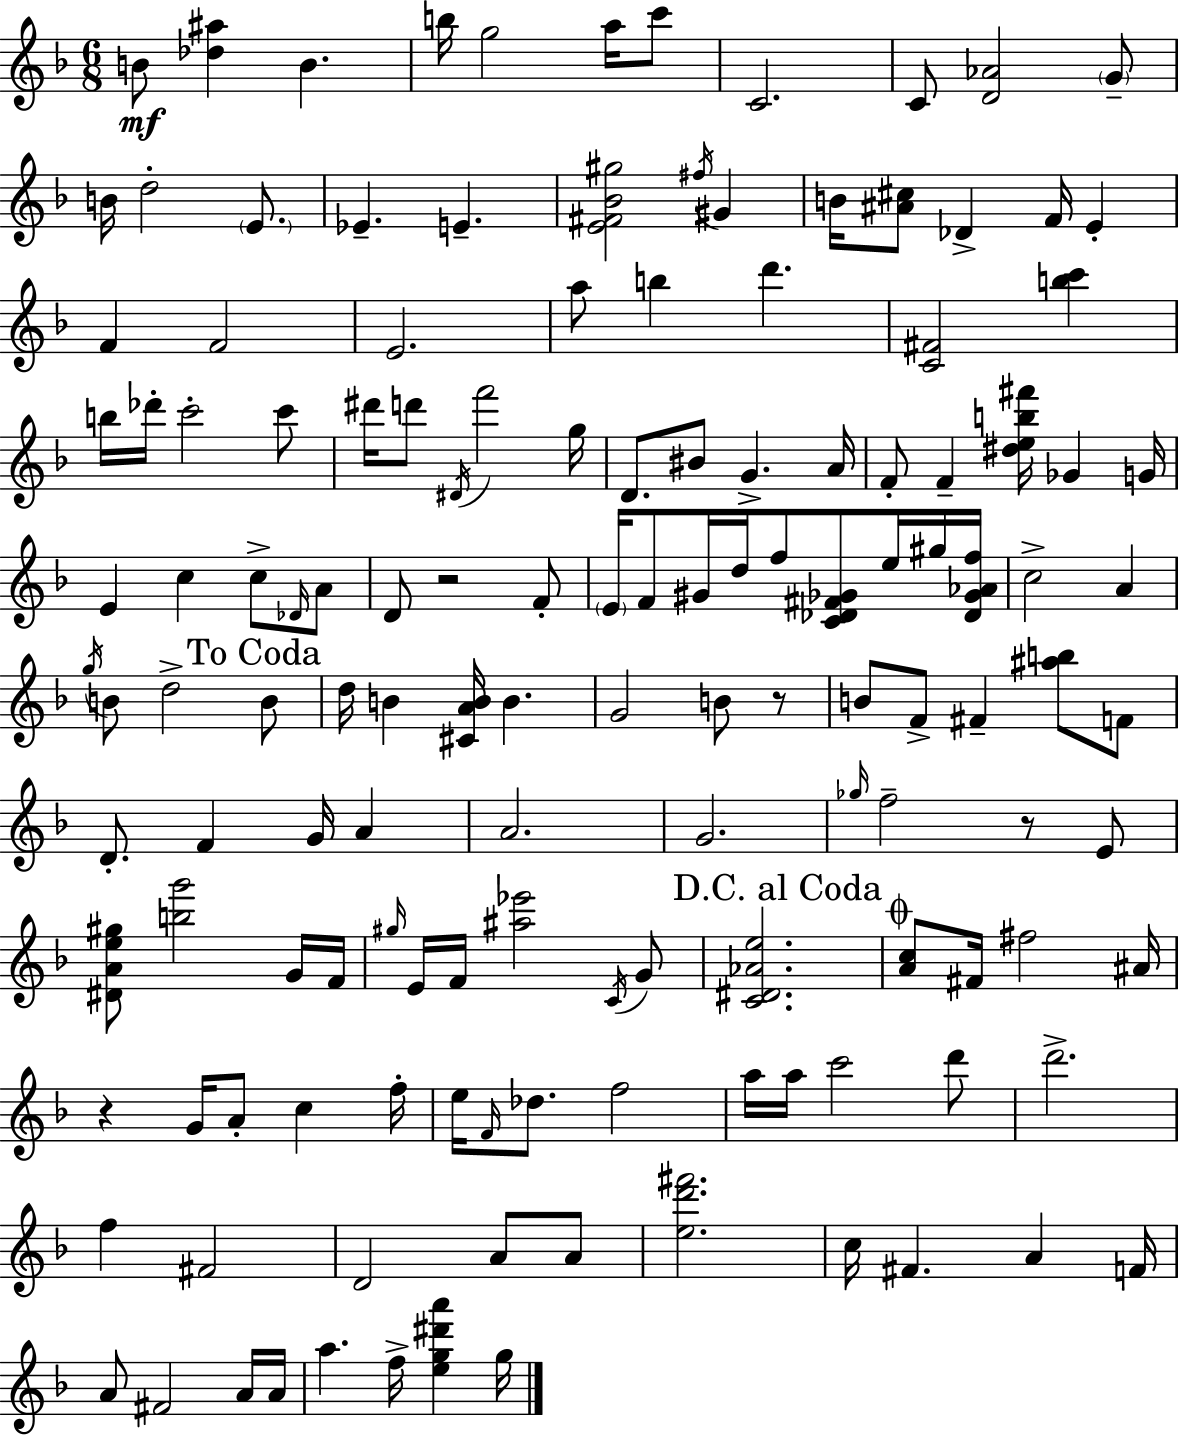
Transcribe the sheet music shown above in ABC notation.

X:1
T:
M:6/8
L:1/8
K:Dm
!mf!=B [_d^a]2 =B3 | =b/2 g4 a/2 c' | C6 | C [D_A]4 !tenuto!G |
=B/2 .d4 E3/2 | !tenuto!_E3 !tenuto!=E3 | [E^FB^g]4 {/^f/2} ^G2 | =B/2 [^A^c] !accent!_D2 F/2 .E2 |
F2 F4 | E6 | a =b2 d'3 | [C^F]4 [=bc']2 |
=b/2 ._d'/2 .c'4 c' | ^d'/2 =d' {/^D/2} f'4 g/2 | D3/2 ^B !accent!G3 A/2 | .F !tenuto!F2 [^de=b^f']/2 _G2 =G/2 |
E2 c2 !accent!c {_D/2} A | D z4 .F | E/2 F ^G/2 d/2 f [C_D^F_G] e/2 ^g/2 [_D_G_A=f]/2 | !accent!c4 A2 |
{/g/2} =B !accent!d4 =B "^To Coda"| d/2 =B2 [^CA=B]/2 =B3 | G4 =B z | =B !accent!F !tenuto!^F2 [^a=b] =F |
.D3/2 F2 G/2 A2 | A6 | G6 | {_g/2} !tenuto!f4 z E |
[^DAe^g] [=b=g']4 =G/2 F/2 | {^g/2} E/2 F/2 [^a_e']4 {/C/2} =G | [C^D_Ae]6 "^D.C. al Coda"| !coda![Ac] ^F/2 ^f4 ^A/2 |
z2 G/2 .A c2 .f/2 | e/2 {F/2} _d3/2 f4 | a/2 a/2 c'4 d' | !accent!d'6 |
f2 ^F4 | D4 A A | [ed'^f']6 | c/2 ^F3 A2 =F/2 |
A ^F4 A/2 A/2 | a3 !accent!f/2 [eg^d'a']2 g/2 |]